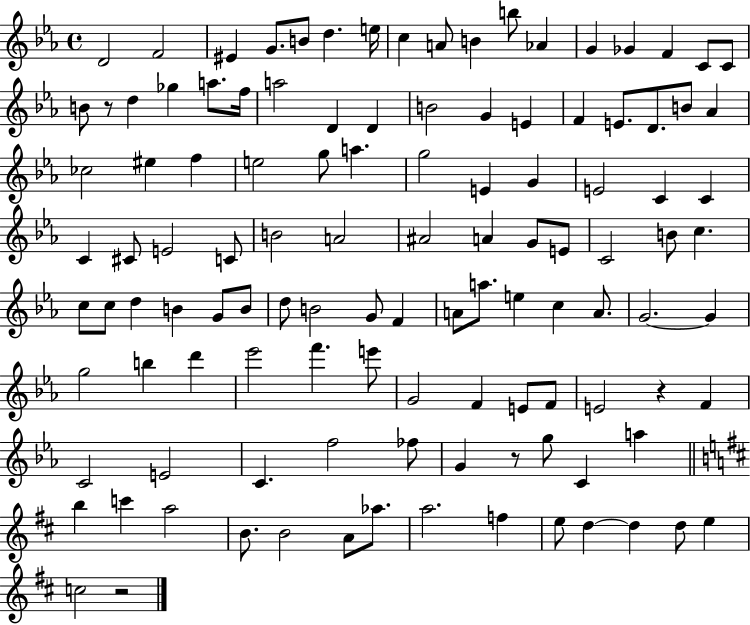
X:1
T:
M:C
L:1/8
K:Eb
D4 F4 | ^E2 G3/2 =B d3 =e/2 | c2 =A =B2 =b _A2 | G2 _G2 F2 C C |
=B z d2 _g2 =a3/2 f/2 | =a4 D2 D2 | =B4 G2 =E2 | F2 =E3/2 D3/2 =B A2 |
_c4 ^e2 f2 | =e4 g =a3 | g4 =E2 G2 | =E4 C2 C2 |
C2 ^C =E4 =C | =B4 =A4 | ^A4 =A2 G =E | C4 =B c3 |
c c d2 =B2 G =B | d =B4 G F2 | =A =a3/2 =e2 c2 =A3/2 | G6- G2 |
g4 =b2 d'2 | e'4 f'3 =e' | G4 F2 =E F | =E4 z2 F2 |
C4 =E4 | C3 f4 _f | G2 z g C2 =a2 ||
K:Bm
b2 =c'2 a4 | B3/2 B4 A _a3/2 | a6 =f2 | e d2- d2 d e2 |
=c4 z4 |]